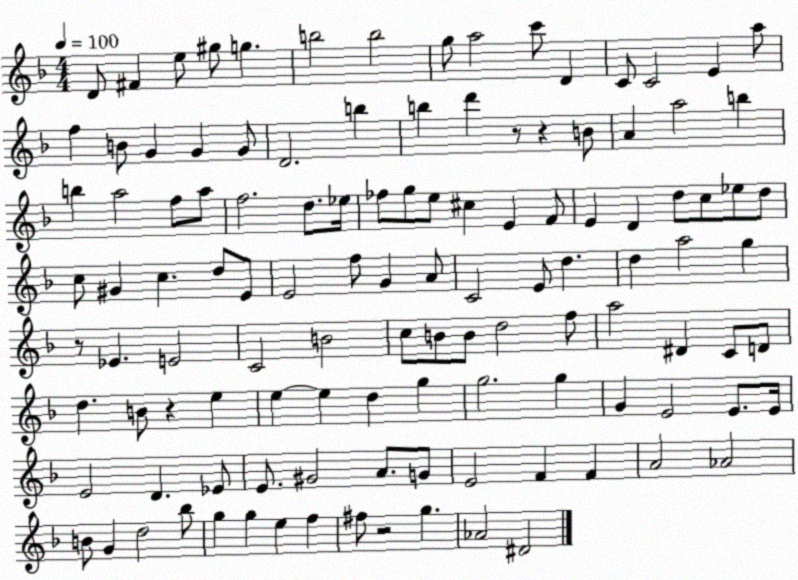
X:1
T:
M:4/4
L:1/8
Q:1/4=100
K:F
D ^F2 e ^g =g3 | =b4 =b4 | g a4 c' D2 | C C4 E2 a |
f2 =B G2 G2 G | D6 =b2 | =b2 d'2 z z2 =B | A2 a4 =b2 |
=b2 a4 f a | f6 d3/2 _e/2 | _f g e ^c2 E2 =F | E2 D2 d c _e d |
c ^G2 c3 d E | E4 f G2 A | C4 E d3 | d2 a4 g2 |
z _E3 =E4 | C4 =B4 | c =B =B d4 f | a4 ^D2 C =D |
d3 =B z2 e2 | e2- e2 d2 g2 | g6 g2 | G2 E4 E3/2 E/2 |
E4 D3 _E | E3/2 ^G4 A3/2 =G | E4 F2 F2 | A4 _A4 |
=B G2 d4 _b | g2 g2 e2 f2 | ^f z4 g3 | _A4 ^D4 |]